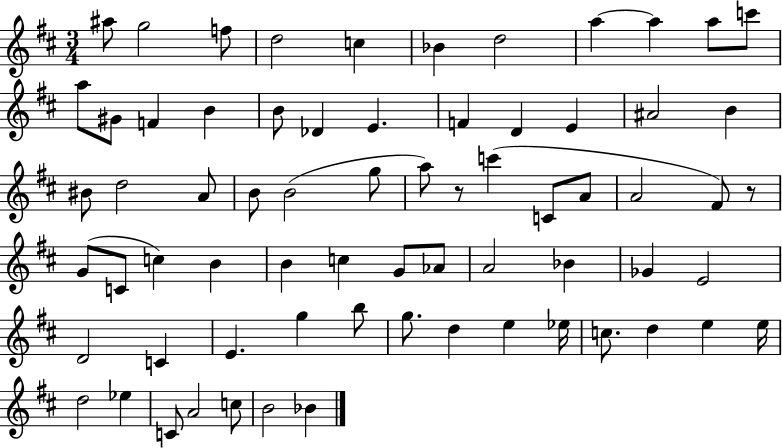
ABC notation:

X:1
T:
M:3/4
L:1/8
K:D
^a g4 =f | d4 =c2 | _B2 d4 | a2- a2 a =c' |
a ^G =F2 B2 | B _D2 E3 | =F2 D2 E2 | ^A4 B2 |
^B d4 A | B (B4 g | a) z (=c'2 =C A | A4 F) z |
(G =C =c2) B2 | B2 =c2 G _A | A4 _B2 | _G2 E4 |
D4 =C2 | E3 g2 b | g3/2 d2 e2 _e/2 | =c3/2 d2 e2 e/2 |
d4 _e2 | =C A4 =c | B4 _B2 |]